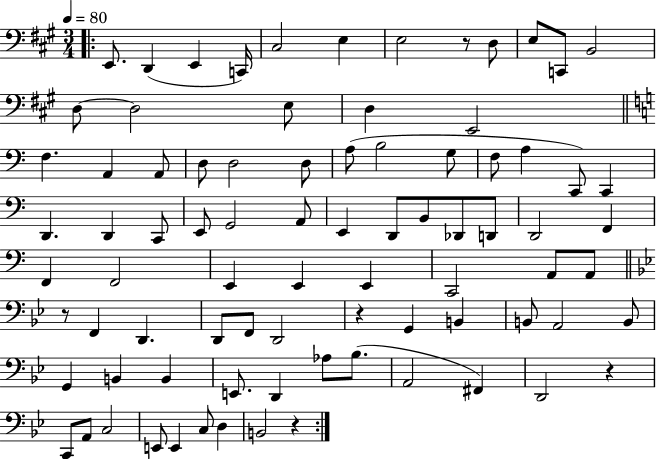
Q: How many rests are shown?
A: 5